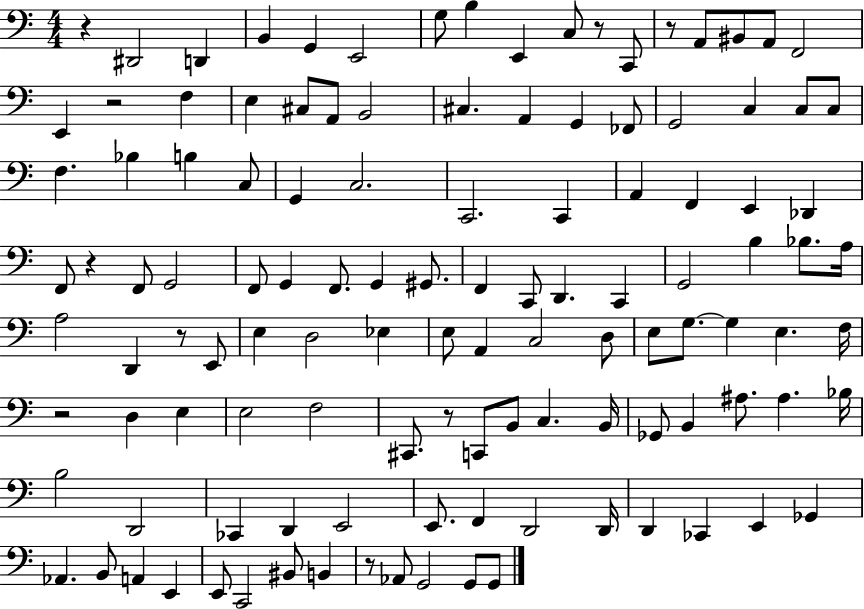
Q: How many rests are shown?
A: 9